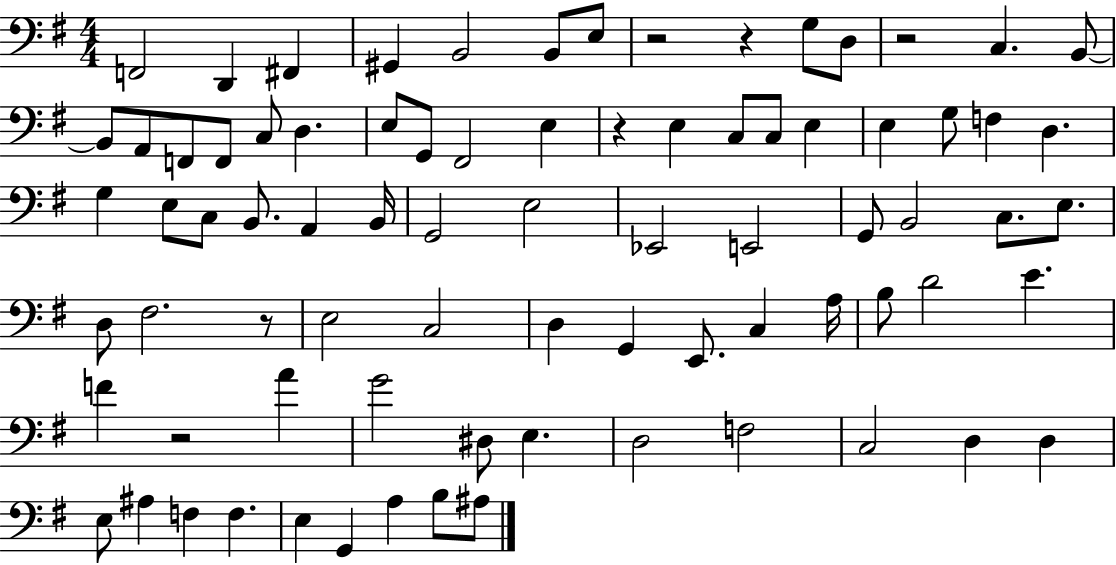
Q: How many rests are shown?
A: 6